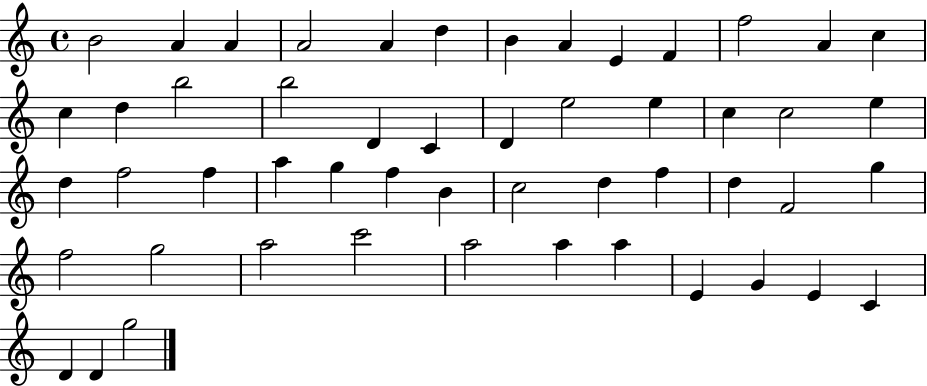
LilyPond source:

{
  \clef treble
  \time 4/4
  \defaultTimeSignature
  \key c \major
  b'2 a'4 a'4 | a'2 a'4 d''4 | b'4 a'4 e'4 f'4 | f''2 a'4 c''4 | \break c''4 d''4 b''2 | b''2 d'4 c'4 | d'4 e''2 e''4 | c''4 c''2 e''4 | \break d''4 f''2 f''4 | a''4 g''4 f''4 b'4 | c''2 d''4 f''4 | d''4 f'2 g''4 | \break f''2 g''2 | a''2 c'''2 | a''2 a''4 a''4 | e'4 g'4 e'4 c'4 | \break d'4 d'4 g''2 | \bar "|."
}